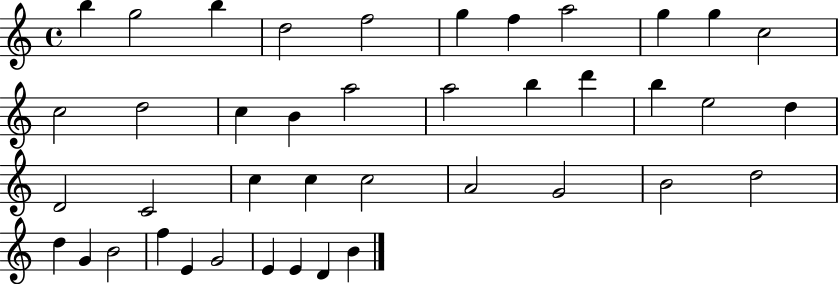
{
  \clef treble
  \time 4/4
  \defaultTimeSignature
  \key c \major
  b''4 g''2 b''4 | d''2 f''2 | g''4 f''4 a''2 | g''4 g''4 c''2 | \break c''2 d''2 | c''4 b'4 a''2 | a''2 b''4 d'''4 | b''4 e''2 d''4 | \break d'2 c'2 | c''4 c''4 c''2 | a'2 g'2 | b'2 d''2 | \break d''4 g'4 b'2 | f''4 e'4 g'2 | e'4 e'4 d'4 b'4 | \bar "|."
}